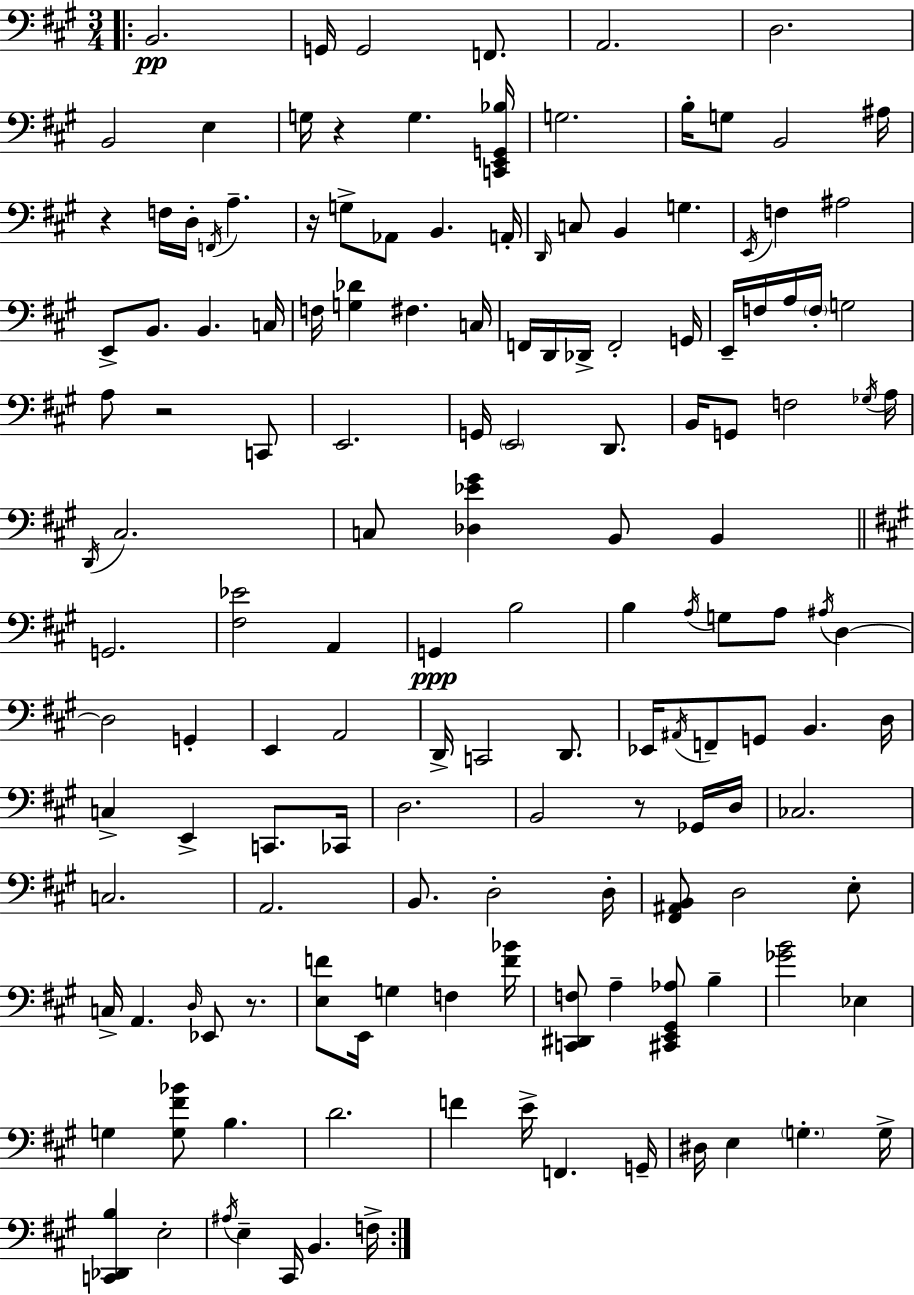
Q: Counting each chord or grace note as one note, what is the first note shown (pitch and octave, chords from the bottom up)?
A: B2